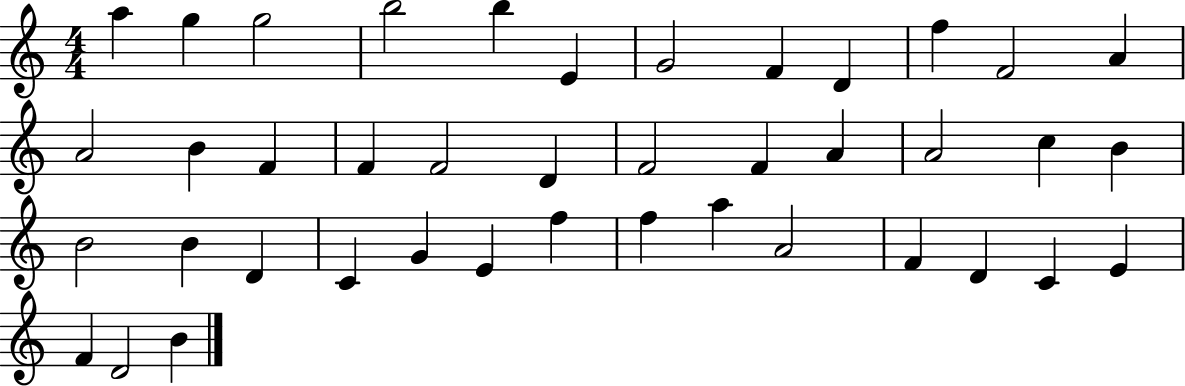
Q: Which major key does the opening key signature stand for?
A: C major